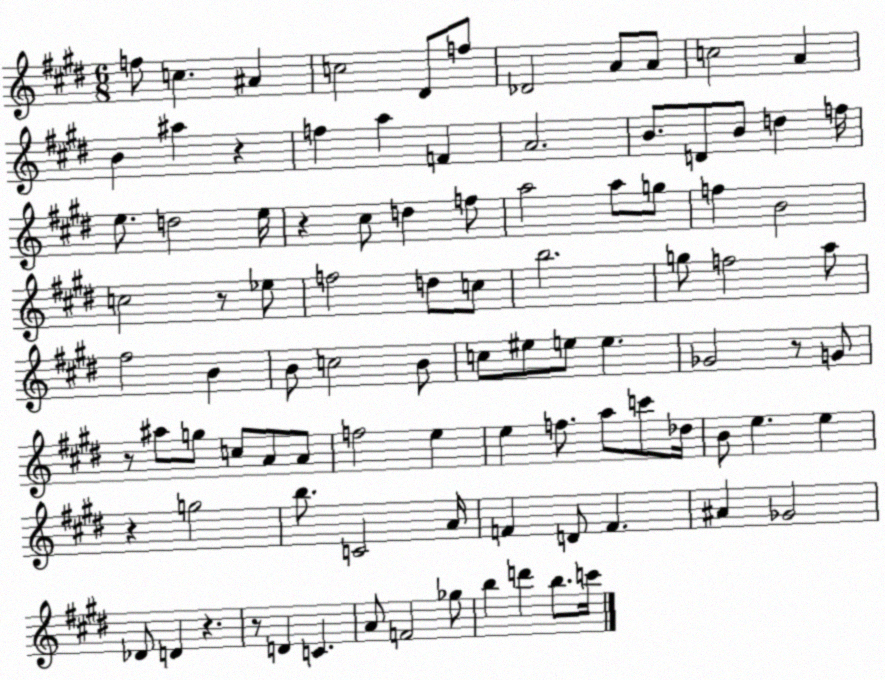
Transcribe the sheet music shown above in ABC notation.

X:1
T:
M:6/8
L:1/8
K:E
=f =c3 ^A2 | =c4 D =f | _D4 A A | =c4 A2 |
B2 ^a2 z2 | =f2 a2 =F2 | A6 | B3/2 =D B =d2 =f/2 |
e3/2 =d4 e/2 | z2 c =d2 =f | a4 a =g | =f2 B4 |
=c4 z _e | =f4 =d =c | b6 | =g =f4 a |
f4 B2 | B =c4 B | =c ^e =e =e3 | _G4 z =G |
z ^a =g =c =A =A | =f4 e2 | e2 =f3/2 a =c' _d/2 | B e3 e2 |
z2 =g4 | b3/2 =C4 A/2 | =F2 =D =F3 | ^A2 _G4 |
_D =D2 z3 | z =D2 =C3 | A =F4 _g | b2 =d'2 b3/2 =c'/2 |]